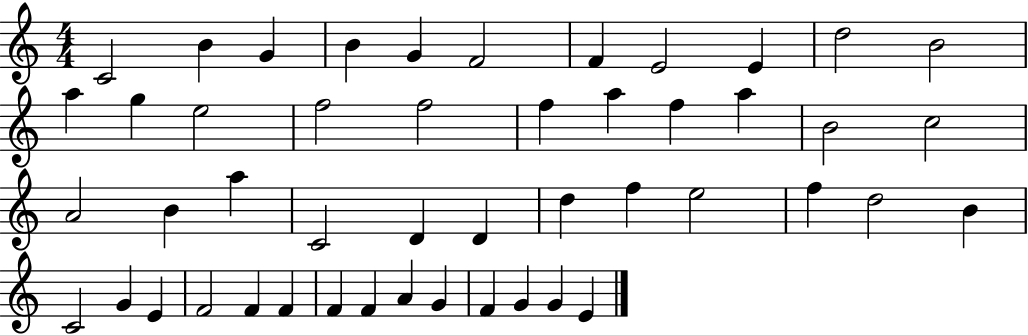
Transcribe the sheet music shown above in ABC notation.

X:1
T:
M:4/4
L:1/8
K:C
C4 B2 G2 | B2 G2 F4 | F2 E4 E2 | d4 B4 |
a2 g2 e4 | f4 f4 | f2 a2 f2 a2 | B4 c4 |
A4 B2 a2 | C4 D2 D2 | d2 f2 e4 | f2 d4 B2 |
C4 G2 E2 | F4 F2 F2 | F2 F2 A2 G2 | F2 G2 G2 E2 |]